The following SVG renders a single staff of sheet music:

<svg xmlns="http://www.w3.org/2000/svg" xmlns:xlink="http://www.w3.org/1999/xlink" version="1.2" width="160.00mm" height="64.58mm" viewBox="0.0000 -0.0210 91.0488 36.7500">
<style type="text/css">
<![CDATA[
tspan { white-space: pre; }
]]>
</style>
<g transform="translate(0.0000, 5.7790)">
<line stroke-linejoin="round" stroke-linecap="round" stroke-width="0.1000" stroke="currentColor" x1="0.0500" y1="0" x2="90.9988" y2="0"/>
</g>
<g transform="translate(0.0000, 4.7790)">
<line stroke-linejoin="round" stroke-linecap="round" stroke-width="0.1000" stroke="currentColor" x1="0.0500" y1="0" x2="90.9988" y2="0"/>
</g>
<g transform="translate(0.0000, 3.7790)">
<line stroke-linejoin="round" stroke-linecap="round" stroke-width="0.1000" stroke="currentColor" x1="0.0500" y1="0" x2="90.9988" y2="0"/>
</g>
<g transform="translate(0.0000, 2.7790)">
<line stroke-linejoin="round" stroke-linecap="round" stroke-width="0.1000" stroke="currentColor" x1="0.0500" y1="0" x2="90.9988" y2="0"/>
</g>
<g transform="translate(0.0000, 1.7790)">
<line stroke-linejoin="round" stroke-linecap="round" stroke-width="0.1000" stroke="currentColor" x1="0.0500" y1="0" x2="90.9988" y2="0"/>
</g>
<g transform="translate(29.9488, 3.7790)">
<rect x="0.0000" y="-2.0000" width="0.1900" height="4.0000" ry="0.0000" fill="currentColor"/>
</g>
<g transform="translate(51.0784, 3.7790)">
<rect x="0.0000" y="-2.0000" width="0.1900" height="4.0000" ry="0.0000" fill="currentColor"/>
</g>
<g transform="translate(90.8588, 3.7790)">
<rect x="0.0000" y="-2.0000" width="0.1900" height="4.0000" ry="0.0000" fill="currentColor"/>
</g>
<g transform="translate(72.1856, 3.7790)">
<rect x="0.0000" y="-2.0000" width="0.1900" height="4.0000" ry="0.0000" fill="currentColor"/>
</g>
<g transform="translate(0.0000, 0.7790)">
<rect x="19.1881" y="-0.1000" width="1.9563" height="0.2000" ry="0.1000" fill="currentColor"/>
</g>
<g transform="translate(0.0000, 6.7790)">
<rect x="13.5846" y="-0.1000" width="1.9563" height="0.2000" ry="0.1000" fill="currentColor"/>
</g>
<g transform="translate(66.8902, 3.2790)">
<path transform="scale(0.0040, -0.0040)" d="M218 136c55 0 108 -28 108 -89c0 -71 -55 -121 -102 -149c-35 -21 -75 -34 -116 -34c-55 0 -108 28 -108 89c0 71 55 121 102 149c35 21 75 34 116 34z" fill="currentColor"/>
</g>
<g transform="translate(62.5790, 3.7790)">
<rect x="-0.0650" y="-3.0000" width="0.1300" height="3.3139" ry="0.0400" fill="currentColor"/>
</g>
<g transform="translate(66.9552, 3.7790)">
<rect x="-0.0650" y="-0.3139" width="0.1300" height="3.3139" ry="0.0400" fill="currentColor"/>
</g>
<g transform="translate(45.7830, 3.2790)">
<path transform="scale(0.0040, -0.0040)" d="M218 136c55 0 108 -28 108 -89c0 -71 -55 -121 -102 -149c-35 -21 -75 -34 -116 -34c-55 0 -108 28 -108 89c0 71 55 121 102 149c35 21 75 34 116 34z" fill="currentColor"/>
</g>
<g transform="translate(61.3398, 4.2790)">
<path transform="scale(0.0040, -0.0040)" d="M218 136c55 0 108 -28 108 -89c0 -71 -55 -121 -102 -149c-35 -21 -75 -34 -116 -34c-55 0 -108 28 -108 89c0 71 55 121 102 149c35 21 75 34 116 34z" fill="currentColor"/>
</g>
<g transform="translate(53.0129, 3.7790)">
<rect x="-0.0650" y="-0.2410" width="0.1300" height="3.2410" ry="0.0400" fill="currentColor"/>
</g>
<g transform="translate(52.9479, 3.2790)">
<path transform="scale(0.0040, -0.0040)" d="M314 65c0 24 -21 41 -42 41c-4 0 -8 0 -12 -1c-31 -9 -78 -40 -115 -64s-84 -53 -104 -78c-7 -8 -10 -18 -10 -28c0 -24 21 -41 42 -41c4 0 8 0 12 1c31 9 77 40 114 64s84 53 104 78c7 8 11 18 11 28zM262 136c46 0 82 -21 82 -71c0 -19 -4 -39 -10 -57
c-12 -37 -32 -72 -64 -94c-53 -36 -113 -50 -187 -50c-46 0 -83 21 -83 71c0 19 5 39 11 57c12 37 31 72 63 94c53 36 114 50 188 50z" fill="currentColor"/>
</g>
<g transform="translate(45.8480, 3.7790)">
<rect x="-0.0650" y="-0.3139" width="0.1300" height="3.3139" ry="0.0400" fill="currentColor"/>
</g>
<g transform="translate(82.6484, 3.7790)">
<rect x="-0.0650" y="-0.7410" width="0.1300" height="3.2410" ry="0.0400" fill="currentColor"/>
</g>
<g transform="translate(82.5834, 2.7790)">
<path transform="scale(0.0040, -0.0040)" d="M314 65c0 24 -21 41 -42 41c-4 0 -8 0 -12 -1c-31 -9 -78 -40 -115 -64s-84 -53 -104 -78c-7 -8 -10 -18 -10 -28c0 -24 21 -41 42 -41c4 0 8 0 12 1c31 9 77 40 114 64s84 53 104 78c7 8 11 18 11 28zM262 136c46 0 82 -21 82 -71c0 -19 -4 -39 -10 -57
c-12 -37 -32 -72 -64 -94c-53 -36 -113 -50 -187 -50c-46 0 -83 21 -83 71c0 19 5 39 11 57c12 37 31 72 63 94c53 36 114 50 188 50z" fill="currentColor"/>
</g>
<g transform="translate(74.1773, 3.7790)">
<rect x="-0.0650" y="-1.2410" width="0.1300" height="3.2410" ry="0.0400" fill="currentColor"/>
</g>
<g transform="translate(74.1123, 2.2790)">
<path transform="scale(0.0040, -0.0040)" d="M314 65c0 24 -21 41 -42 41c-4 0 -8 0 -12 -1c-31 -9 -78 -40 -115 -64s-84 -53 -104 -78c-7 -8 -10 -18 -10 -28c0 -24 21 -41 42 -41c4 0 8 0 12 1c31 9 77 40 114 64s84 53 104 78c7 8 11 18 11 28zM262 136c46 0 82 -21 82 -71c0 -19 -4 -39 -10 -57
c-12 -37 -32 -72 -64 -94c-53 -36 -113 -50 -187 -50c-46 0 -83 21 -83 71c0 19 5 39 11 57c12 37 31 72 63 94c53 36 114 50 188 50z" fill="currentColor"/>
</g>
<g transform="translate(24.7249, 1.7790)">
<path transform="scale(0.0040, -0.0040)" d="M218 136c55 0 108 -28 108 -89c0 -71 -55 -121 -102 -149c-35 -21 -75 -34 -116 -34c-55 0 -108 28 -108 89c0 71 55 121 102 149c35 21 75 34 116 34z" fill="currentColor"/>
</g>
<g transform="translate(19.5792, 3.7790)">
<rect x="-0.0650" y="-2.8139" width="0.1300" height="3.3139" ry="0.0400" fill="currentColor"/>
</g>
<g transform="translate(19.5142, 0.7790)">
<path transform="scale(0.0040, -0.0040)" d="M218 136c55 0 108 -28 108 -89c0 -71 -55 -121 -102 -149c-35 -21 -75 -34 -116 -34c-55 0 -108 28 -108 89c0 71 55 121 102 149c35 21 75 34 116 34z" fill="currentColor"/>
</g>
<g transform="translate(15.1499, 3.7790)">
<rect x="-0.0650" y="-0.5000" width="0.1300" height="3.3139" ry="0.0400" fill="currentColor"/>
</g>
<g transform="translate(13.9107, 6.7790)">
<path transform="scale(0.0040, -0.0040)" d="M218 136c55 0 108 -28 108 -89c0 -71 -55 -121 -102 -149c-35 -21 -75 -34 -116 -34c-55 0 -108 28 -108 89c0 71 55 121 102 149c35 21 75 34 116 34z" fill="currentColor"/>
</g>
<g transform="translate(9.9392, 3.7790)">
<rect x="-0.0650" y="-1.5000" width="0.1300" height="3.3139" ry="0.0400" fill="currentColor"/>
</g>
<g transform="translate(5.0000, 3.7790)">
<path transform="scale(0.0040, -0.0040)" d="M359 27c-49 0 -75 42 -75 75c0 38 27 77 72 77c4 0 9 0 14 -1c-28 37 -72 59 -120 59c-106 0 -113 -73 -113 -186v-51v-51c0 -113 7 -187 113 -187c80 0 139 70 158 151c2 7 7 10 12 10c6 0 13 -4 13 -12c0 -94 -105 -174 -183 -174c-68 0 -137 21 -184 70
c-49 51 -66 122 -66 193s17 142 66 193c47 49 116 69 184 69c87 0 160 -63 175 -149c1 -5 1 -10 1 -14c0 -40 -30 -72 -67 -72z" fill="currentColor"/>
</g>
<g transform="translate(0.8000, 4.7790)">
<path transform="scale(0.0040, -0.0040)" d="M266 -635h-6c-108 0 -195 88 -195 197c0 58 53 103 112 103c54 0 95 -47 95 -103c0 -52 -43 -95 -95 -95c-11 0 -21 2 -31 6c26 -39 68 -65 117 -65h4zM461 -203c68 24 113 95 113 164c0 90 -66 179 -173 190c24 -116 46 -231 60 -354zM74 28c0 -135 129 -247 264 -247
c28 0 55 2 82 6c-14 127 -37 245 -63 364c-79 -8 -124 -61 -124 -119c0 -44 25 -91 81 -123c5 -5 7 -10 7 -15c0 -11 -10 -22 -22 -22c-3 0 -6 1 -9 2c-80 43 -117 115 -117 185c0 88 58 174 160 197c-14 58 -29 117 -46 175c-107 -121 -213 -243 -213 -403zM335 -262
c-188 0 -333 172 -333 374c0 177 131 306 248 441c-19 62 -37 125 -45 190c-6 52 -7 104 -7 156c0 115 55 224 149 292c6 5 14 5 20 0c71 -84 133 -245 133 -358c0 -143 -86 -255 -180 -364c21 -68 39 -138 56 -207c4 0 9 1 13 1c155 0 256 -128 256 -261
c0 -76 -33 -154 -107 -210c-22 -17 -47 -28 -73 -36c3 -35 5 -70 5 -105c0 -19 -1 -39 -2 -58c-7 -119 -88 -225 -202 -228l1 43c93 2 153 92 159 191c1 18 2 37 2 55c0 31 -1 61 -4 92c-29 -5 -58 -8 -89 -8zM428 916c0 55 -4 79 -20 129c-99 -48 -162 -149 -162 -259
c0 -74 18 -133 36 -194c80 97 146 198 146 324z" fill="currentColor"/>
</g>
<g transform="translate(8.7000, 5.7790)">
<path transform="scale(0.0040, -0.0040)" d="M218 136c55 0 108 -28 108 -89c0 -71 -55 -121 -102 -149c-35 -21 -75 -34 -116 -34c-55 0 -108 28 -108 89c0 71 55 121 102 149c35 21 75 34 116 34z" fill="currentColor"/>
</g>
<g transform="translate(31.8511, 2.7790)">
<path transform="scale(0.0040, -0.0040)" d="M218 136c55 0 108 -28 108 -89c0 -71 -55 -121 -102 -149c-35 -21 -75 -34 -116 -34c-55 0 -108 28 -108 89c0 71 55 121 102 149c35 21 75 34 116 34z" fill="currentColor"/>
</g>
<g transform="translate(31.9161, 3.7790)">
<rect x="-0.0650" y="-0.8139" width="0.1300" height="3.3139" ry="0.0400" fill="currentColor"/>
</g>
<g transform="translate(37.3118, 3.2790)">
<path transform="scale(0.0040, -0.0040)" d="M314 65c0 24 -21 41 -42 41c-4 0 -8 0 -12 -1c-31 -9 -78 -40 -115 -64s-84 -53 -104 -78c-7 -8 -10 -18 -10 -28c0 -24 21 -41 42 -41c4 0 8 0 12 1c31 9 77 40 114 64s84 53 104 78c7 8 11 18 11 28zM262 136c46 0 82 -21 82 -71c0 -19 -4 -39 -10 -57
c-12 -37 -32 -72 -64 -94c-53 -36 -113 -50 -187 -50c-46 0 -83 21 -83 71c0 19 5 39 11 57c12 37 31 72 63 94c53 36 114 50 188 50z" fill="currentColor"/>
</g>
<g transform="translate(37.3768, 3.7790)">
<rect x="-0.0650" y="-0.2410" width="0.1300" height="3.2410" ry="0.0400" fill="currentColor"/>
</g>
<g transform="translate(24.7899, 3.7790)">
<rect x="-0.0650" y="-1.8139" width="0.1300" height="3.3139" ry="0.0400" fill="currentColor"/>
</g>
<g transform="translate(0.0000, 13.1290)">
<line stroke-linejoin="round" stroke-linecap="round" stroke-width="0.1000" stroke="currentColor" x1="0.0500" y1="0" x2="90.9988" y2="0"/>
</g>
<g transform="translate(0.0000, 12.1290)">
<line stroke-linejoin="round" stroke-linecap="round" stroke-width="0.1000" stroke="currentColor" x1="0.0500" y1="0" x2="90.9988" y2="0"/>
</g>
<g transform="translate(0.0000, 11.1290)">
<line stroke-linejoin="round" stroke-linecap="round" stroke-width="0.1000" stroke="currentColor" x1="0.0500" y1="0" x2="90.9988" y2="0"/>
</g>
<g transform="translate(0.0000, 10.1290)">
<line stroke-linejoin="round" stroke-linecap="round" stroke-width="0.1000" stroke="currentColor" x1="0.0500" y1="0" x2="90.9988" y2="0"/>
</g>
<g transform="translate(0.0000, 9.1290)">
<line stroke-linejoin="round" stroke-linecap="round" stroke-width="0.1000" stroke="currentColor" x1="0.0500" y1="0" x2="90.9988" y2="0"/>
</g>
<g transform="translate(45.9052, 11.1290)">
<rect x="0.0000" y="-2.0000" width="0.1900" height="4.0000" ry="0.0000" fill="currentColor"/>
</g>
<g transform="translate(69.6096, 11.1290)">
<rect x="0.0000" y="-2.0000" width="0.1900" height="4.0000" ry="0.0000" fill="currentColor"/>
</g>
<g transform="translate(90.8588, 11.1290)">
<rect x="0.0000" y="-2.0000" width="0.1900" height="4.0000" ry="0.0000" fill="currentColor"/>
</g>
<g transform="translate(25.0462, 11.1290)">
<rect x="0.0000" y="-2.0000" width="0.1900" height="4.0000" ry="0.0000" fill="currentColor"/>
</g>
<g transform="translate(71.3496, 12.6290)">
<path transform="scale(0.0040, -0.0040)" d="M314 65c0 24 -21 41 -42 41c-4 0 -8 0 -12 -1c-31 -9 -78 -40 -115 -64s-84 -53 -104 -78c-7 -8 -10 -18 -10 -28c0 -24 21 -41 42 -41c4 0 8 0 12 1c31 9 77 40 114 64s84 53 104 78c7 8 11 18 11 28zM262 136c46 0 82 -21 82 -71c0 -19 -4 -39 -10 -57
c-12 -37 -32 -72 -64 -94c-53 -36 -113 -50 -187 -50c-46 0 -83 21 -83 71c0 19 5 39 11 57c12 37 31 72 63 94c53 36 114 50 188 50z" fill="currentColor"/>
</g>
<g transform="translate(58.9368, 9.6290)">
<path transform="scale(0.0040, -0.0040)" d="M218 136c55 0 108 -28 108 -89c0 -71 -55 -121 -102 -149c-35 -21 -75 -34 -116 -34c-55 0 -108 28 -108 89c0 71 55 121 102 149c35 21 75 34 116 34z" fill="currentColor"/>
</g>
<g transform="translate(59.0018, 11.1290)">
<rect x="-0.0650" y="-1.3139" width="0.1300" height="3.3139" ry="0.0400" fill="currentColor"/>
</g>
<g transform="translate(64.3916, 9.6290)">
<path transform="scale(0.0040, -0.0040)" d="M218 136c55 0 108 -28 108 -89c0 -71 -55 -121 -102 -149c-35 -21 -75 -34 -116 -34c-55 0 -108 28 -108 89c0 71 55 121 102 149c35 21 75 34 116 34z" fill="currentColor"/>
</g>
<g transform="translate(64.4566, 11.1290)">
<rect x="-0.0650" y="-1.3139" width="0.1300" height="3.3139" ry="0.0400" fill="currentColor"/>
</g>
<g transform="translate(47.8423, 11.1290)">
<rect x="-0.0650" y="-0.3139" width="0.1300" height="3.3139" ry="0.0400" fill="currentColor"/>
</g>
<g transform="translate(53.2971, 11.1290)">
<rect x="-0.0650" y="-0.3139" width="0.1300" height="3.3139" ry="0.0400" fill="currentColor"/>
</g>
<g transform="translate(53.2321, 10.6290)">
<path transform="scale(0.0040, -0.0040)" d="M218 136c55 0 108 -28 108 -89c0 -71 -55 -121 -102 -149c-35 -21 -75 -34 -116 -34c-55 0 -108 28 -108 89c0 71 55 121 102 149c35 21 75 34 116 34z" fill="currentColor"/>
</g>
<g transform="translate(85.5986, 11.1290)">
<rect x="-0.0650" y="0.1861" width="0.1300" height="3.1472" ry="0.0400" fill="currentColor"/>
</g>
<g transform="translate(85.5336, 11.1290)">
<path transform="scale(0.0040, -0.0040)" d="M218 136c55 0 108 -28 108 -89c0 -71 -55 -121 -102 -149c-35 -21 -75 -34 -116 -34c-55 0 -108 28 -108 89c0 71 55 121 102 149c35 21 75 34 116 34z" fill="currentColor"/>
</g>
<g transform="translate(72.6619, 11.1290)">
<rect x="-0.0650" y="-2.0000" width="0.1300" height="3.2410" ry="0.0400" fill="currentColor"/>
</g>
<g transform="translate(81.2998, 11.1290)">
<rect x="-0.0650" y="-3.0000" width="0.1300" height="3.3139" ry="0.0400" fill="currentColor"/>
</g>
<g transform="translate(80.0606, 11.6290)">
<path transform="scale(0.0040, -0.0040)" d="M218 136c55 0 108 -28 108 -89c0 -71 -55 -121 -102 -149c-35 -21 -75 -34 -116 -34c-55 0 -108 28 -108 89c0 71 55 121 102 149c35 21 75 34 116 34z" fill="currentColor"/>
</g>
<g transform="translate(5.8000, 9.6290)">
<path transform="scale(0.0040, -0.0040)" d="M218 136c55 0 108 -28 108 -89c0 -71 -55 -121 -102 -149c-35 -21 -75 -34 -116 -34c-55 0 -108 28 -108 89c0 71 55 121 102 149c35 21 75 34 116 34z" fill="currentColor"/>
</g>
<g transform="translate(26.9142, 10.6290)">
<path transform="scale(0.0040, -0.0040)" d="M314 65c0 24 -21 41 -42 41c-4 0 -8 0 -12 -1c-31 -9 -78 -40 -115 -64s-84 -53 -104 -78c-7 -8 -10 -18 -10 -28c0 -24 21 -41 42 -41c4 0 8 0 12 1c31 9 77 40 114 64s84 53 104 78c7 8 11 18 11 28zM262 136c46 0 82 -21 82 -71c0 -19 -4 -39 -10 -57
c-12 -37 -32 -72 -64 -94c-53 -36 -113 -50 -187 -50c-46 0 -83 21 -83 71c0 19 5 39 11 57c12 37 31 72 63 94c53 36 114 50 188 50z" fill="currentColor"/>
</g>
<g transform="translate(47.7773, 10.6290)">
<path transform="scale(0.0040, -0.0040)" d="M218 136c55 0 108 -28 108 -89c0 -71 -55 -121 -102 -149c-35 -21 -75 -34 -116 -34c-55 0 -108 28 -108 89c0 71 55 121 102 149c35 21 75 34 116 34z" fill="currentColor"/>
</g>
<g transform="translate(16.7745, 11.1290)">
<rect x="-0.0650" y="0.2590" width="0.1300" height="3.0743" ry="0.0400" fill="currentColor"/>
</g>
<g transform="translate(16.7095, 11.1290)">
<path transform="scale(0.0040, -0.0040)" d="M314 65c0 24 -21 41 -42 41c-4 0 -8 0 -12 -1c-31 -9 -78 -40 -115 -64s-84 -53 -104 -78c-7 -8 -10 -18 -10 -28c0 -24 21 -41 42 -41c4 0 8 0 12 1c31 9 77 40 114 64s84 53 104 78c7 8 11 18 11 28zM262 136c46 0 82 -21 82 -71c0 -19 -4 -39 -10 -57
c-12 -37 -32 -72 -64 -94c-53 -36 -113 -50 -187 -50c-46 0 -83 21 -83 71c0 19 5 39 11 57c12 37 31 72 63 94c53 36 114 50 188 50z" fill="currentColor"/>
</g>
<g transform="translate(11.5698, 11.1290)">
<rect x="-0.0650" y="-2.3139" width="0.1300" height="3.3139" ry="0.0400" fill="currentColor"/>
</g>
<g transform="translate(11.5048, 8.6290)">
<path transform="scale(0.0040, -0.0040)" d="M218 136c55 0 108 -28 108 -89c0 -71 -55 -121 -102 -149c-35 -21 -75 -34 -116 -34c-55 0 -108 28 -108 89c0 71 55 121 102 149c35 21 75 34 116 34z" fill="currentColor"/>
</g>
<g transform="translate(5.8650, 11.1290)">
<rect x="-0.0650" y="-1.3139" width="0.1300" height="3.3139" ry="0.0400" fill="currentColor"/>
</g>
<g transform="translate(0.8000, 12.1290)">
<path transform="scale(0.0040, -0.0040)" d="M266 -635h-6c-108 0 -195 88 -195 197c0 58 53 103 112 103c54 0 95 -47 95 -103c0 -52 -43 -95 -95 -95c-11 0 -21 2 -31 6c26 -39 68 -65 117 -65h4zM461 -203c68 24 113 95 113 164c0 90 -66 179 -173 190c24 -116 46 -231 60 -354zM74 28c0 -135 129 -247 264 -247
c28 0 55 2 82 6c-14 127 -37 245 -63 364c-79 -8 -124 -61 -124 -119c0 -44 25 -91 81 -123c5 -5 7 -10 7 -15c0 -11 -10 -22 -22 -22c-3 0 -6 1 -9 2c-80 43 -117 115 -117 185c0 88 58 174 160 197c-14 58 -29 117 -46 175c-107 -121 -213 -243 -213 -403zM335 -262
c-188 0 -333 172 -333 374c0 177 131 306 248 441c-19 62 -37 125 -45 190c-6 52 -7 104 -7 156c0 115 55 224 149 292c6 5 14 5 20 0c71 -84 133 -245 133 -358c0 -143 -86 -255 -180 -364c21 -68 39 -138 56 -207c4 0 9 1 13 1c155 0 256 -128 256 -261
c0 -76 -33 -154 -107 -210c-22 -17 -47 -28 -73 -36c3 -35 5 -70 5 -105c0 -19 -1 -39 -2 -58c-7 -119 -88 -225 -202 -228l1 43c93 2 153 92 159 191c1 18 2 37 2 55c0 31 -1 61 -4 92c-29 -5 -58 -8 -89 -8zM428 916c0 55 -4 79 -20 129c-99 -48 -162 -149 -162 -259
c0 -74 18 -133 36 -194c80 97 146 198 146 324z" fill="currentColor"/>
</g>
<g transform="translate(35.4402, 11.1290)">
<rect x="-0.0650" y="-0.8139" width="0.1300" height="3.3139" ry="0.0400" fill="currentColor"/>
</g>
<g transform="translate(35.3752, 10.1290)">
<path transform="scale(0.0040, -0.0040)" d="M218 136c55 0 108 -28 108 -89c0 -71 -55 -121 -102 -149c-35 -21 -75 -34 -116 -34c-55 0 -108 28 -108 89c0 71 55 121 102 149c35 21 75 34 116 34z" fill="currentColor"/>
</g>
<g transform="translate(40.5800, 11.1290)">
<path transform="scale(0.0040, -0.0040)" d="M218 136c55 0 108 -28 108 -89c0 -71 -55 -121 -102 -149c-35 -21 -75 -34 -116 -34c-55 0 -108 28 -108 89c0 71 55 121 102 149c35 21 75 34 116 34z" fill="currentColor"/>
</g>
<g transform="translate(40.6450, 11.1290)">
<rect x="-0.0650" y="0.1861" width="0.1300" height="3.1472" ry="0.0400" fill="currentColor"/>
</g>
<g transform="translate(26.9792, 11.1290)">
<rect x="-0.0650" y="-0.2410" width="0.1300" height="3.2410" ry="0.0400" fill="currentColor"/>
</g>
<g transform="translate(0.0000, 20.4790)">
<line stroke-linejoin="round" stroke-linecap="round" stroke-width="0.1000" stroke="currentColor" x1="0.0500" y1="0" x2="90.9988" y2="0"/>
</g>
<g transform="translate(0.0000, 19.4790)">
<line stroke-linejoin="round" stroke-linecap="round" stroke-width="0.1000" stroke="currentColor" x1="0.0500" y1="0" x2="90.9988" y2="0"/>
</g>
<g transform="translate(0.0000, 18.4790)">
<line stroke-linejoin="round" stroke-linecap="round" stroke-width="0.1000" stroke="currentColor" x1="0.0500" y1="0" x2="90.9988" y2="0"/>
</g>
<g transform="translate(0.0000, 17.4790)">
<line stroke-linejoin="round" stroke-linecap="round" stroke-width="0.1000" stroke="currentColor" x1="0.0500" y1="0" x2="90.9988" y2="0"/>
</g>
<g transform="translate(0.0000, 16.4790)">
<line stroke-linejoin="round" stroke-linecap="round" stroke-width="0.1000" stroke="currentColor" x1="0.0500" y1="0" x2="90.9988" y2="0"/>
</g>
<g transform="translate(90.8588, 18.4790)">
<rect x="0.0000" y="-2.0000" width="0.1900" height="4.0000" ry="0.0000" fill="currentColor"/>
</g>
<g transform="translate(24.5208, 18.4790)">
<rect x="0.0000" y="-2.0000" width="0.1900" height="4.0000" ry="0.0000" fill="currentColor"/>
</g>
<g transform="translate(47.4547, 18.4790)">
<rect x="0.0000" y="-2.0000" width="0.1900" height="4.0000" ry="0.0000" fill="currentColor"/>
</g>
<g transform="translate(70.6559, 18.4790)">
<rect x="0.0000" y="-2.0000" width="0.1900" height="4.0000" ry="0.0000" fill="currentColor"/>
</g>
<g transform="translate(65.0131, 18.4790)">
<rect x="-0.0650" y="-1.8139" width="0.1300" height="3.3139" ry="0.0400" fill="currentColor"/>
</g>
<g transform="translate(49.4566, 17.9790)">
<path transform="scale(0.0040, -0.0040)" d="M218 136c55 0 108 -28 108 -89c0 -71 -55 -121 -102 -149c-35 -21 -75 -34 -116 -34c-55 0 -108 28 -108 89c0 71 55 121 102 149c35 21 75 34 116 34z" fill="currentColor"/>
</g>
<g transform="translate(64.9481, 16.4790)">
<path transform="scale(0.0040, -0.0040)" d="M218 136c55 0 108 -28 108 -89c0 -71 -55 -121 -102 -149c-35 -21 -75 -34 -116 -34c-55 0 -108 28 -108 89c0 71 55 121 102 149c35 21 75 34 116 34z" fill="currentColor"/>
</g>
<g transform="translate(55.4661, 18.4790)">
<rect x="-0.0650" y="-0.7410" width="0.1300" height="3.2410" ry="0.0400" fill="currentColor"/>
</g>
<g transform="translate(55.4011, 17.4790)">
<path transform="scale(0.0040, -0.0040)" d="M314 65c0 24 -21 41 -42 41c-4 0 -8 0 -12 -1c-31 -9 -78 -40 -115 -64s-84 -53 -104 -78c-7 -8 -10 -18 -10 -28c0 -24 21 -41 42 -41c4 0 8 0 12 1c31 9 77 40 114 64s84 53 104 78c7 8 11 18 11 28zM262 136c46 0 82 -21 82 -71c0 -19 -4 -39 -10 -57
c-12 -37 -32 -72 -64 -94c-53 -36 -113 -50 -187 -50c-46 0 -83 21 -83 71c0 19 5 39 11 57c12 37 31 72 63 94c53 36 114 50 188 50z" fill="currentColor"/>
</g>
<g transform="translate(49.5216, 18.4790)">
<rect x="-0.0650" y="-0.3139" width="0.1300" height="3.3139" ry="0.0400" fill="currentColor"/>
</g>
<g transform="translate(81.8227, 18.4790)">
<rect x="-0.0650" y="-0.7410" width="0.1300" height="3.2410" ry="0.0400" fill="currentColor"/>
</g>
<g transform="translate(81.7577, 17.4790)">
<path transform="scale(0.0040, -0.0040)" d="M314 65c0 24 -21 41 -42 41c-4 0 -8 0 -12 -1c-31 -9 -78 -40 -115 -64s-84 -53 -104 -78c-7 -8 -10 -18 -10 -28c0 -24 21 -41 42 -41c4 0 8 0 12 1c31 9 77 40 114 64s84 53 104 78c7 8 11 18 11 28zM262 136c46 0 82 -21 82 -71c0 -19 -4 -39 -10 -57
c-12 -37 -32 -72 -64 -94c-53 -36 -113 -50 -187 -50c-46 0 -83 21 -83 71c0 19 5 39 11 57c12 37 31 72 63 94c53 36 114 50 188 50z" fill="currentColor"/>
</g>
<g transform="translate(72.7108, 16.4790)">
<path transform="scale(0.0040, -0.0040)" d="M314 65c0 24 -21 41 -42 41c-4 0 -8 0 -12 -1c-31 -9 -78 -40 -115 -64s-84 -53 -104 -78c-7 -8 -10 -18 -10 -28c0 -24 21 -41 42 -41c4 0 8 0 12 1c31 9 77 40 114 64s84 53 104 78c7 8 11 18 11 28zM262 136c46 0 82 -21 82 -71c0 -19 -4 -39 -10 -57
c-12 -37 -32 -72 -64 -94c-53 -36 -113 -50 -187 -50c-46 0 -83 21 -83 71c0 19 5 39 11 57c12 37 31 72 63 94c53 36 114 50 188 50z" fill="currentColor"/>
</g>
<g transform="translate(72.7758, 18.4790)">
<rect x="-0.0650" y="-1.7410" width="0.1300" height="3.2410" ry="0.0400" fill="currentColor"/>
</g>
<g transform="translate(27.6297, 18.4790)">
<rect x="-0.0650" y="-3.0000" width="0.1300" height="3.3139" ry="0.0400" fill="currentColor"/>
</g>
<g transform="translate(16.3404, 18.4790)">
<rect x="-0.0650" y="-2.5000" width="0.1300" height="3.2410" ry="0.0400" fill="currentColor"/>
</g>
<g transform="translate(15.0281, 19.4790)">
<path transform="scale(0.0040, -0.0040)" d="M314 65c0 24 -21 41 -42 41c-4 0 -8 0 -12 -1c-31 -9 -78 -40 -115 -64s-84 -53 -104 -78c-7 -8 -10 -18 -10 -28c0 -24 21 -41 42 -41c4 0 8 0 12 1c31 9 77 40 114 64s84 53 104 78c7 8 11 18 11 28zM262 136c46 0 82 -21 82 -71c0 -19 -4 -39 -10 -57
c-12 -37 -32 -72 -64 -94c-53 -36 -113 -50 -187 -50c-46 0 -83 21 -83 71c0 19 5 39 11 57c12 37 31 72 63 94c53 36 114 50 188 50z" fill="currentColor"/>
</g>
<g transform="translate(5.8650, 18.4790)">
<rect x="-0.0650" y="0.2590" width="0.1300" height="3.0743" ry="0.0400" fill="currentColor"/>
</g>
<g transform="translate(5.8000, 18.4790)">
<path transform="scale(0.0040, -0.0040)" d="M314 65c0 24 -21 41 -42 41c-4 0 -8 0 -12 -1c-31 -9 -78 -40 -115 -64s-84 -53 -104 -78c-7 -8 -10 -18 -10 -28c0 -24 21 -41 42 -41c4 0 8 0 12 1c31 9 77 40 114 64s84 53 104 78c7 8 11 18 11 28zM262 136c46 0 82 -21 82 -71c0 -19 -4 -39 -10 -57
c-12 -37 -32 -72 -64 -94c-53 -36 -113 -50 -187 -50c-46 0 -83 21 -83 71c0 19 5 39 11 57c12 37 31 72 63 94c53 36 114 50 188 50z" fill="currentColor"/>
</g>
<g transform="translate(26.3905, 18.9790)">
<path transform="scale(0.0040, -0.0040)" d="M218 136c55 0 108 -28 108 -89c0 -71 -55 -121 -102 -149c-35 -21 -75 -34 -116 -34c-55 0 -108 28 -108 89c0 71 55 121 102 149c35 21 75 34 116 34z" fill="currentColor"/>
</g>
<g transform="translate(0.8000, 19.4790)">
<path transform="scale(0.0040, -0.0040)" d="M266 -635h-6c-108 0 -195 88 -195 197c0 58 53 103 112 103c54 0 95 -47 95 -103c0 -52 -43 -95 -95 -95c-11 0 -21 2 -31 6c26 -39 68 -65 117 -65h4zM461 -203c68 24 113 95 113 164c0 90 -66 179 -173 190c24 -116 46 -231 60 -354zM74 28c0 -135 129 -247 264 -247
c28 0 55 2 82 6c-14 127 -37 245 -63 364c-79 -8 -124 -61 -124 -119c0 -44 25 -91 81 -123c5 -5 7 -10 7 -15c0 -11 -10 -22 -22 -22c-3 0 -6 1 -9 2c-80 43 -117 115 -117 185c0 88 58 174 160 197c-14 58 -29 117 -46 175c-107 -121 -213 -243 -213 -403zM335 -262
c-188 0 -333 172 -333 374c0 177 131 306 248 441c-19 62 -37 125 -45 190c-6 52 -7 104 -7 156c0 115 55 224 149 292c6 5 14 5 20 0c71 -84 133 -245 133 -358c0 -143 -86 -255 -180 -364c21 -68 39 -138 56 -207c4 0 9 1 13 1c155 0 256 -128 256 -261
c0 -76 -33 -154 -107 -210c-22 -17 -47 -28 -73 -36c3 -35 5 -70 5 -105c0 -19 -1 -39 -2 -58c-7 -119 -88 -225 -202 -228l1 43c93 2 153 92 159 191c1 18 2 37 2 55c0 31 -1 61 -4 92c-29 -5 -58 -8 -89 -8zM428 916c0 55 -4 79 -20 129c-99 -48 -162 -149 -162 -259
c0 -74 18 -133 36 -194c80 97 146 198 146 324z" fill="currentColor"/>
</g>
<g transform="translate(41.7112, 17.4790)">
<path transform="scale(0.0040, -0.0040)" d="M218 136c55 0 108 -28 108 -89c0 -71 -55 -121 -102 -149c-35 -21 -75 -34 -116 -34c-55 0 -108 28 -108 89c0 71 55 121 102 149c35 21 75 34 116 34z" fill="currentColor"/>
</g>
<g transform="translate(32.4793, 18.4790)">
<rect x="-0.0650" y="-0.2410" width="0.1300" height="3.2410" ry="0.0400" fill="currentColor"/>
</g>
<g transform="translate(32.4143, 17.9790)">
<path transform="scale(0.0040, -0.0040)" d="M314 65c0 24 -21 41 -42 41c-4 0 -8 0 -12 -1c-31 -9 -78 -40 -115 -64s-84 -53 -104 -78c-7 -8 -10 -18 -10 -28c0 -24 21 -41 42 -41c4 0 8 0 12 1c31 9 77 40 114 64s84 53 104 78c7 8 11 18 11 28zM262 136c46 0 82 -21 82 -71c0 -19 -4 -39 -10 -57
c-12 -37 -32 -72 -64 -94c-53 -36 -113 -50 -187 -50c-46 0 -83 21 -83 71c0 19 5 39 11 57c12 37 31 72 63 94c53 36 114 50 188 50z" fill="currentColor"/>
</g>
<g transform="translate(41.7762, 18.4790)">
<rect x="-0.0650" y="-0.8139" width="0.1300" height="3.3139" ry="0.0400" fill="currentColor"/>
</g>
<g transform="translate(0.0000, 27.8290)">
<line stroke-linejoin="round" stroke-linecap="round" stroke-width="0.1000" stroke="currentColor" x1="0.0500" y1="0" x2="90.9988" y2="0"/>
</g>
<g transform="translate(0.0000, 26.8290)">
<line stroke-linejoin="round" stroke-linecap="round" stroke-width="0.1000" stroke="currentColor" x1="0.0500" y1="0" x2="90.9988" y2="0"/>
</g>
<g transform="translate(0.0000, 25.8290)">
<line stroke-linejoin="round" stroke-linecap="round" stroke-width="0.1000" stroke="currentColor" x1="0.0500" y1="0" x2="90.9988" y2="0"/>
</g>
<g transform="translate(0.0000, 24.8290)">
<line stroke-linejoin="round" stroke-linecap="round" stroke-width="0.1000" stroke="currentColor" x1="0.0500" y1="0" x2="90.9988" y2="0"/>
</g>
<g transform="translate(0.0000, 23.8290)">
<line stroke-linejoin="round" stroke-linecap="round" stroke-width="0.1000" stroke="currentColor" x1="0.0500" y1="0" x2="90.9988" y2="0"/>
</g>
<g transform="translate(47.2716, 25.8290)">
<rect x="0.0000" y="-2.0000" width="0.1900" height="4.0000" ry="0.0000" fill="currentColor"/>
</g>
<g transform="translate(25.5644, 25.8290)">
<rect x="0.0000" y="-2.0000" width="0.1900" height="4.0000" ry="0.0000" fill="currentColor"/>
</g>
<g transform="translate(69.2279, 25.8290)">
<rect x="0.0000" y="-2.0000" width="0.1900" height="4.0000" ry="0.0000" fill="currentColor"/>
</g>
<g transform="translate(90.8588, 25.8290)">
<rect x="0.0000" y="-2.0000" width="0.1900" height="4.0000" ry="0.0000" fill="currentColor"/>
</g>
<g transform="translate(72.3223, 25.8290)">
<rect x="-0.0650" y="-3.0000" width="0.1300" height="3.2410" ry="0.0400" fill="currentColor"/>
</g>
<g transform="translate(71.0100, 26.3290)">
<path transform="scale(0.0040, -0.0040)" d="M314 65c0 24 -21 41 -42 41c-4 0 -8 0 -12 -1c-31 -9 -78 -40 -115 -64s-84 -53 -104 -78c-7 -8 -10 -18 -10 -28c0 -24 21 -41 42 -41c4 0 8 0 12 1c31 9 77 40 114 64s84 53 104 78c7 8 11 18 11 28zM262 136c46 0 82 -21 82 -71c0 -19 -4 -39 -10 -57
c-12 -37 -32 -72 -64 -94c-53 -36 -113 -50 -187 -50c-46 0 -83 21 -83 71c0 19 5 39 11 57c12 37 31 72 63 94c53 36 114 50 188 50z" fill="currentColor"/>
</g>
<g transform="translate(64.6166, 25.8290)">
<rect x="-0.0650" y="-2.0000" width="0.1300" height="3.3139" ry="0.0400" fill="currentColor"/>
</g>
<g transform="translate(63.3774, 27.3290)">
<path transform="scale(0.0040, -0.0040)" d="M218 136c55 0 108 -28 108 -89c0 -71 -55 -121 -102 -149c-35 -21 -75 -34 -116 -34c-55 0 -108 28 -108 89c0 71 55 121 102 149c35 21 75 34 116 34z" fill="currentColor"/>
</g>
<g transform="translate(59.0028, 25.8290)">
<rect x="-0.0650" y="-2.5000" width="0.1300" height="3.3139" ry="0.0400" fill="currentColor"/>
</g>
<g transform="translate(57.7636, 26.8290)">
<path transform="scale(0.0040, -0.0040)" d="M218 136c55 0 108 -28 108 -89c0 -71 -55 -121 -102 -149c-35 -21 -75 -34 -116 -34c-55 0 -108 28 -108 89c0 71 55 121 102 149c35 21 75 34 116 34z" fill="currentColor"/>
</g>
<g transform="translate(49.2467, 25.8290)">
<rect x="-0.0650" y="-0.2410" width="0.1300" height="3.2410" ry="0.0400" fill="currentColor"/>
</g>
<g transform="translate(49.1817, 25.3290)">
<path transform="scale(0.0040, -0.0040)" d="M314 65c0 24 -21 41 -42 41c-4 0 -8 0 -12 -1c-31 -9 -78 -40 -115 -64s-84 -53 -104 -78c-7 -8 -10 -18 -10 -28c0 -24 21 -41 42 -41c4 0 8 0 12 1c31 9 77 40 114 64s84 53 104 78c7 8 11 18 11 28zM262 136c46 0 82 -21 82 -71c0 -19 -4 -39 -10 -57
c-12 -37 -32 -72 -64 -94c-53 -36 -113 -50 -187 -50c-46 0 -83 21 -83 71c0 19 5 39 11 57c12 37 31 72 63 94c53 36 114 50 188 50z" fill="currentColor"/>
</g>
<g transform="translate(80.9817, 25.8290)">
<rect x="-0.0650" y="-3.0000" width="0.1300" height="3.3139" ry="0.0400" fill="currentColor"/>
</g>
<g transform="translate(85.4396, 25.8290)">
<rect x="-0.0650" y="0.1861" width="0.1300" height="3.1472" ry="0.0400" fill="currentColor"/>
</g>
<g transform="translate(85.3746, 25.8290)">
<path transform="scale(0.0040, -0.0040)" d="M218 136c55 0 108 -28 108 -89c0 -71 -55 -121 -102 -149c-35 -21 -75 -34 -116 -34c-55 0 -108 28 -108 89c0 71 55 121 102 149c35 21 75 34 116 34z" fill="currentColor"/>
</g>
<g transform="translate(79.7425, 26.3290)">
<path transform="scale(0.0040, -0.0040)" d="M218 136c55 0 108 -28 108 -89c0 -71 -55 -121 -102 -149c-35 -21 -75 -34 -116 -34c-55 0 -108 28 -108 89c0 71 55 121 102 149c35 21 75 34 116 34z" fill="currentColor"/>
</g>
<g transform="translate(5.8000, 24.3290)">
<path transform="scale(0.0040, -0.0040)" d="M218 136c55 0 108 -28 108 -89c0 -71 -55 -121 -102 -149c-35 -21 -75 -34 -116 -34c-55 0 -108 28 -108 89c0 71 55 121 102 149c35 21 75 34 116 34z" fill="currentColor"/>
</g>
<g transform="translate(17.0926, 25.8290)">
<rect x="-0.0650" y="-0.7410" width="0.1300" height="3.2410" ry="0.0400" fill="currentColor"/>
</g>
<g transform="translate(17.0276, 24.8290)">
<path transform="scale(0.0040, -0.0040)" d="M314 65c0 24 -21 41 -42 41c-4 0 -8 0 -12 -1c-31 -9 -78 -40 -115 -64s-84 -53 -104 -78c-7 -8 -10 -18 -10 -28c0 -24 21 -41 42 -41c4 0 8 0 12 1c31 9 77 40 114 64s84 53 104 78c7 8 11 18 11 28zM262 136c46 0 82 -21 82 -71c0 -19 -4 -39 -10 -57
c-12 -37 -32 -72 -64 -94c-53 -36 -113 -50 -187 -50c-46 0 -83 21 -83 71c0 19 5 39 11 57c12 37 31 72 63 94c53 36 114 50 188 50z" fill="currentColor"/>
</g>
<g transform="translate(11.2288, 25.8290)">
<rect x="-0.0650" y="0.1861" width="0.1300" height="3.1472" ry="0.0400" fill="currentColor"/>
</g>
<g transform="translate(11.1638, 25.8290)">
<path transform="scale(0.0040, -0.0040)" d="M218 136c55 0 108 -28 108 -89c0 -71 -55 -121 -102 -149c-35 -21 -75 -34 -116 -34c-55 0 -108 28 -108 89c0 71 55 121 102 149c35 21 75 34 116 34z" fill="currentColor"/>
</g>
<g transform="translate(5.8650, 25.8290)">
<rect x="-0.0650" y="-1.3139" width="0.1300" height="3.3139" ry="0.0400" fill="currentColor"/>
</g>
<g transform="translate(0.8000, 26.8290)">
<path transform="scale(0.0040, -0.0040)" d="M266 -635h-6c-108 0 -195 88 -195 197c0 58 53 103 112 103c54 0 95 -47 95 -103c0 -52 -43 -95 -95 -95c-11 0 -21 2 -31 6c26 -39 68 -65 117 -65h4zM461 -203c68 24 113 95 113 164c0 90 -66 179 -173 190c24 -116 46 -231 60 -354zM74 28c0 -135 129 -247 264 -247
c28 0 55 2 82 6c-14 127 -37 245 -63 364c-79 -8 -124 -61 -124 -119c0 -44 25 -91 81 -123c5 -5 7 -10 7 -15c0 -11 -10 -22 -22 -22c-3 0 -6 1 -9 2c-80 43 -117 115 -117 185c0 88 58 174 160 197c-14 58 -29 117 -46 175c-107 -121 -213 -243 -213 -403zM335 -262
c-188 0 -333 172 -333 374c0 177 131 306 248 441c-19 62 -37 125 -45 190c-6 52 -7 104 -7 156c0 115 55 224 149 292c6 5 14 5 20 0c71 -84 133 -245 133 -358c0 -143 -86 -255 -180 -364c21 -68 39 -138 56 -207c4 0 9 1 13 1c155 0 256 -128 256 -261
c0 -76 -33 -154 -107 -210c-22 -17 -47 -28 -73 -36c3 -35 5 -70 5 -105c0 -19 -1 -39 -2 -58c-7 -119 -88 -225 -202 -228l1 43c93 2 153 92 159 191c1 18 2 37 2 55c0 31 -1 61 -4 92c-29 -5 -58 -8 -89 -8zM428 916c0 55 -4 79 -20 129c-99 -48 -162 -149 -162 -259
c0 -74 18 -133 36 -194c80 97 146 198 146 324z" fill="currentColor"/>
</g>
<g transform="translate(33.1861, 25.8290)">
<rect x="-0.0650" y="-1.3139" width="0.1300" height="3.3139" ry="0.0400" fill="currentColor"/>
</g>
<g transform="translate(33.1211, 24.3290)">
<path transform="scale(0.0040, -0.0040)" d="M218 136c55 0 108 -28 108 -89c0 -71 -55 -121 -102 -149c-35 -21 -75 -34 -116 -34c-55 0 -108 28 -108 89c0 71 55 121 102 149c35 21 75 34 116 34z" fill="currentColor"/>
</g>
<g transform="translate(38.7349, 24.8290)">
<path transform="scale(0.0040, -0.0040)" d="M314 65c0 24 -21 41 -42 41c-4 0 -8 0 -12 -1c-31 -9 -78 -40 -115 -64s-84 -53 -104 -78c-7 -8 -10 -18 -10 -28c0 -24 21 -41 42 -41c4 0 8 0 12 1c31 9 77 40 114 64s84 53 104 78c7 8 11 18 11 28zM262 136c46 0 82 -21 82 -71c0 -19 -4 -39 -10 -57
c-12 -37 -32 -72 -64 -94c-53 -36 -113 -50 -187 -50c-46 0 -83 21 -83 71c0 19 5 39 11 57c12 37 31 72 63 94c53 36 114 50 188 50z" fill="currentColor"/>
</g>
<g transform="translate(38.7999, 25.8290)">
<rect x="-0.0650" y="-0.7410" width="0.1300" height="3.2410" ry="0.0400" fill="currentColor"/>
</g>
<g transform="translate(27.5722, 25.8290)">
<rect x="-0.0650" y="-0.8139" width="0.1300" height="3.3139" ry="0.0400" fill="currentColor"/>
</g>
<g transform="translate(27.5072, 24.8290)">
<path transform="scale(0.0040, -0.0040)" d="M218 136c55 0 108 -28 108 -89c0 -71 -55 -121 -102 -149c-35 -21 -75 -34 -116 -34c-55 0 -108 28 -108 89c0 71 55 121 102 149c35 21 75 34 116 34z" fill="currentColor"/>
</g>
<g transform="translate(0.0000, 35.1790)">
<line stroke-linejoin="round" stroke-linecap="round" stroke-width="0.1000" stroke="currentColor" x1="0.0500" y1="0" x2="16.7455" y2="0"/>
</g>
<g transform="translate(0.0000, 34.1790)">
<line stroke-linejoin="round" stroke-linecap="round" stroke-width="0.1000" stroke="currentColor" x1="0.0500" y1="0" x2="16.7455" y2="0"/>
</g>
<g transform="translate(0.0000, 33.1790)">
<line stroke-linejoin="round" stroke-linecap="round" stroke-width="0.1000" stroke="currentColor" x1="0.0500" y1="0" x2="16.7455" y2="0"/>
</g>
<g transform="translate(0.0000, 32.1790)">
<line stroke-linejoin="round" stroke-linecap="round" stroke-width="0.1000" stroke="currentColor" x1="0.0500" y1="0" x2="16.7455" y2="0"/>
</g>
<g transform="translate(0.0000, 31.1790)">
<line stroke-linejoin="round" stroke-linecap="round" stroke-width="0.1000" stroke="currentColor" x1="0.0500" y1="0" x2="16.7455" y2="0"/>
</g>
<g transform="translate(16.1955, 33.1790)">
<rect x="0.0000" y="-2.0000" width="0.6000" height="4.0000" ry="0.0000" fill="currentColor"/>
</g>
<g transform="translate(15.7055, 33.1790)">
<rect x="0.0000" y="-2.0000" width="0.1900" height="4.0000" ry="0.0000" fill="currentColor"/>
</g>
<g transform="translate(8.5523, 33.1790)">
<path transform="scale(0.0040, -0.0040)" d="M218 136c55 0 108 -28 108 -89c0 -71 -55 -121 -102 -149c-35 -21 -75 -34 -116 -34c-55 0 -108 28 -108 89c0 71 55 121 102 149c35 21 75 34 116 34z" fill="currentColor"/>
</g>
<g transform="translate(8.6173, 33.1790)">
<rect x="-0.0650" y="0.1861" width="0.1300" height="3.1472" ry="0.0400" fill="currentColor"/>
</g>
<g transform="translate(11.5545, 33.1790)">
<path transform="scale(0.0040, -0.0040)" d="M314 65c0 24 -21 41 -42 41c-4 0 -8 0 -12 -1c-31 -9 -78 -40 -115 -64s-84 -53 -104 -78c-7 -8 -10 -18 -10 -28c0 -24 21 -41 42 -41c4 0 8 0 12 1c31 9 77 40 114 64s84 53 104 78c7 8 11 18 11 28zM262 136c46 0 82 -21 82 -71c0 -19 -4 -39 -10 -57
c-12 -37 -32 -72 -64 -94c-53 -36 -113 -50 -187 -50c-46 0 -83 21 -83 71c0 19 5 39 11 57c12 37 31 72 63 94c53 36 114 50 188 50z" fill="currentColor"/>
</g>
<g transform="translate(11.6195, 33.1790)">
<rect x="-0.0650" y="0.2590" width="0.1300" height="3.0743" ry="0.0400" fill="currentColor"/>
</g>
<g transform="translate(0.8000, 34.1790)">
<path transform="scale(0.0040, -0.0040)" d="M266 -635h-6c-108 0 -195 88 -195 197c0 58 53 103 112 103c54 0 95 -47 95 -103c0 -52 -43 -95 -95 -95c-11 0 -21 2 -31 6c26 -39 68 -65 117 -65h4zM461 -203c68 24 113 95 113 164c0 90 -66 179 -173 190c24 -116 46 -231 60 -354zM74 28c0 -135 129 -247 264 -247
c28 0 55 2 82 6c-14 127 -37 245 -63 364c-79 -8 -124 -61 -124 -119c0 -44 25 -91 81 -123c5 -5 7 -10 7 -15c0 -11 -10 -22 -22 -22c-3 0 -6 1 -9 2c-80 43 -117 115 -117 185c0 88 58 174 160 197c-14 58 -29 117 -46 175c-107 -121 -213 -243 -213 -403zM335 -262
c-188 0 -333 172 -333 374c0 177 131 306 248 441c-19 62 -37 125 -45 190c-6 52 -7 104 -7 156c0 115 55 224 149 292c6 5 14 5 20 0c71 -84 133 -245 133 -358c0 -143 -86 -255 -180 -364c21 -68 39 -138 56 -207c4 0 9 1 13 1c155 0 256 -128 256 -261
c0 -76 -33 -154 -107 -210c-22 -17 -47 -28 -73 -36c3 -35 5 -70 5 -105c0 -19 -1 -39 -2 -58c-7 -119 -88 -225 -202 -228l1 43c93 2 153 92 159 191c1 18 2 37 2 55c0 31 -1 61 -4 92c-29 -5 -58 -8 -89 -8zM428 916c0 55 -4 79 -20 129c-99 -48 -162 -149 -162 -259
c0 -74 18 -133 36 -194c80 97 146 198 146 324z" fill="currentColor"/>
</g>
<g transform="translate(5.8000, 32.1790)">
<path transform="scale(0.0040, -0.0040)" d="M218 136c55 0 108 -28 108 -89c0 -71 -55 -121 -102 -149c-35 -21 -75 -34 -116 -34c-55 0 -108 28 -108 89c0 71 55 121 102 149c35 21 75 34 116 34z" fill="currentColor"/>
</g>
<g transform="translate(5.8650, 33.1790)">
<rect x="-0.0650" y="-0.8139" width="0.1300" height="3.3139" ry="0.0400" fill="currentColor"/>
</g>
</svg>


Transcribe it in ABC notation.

X:1
T:
M:C
L:1/8
K:C
E2 C2 a2 f2 | d2 c4 c2 | c4 A2 c2 | e4 d4 |
e2 g2 B4 | c4 d2 B2 | c2 c2 e2 e2 | F4 A2 B2 |
B4 G4 | A2 c4 d2 | c2 d4 f2 | f4 d4 |
e2 B2 d4 | d2 e2 d4 | c4 G2 F2 | A4 A2 B2 |
d2 B2 B4 |]